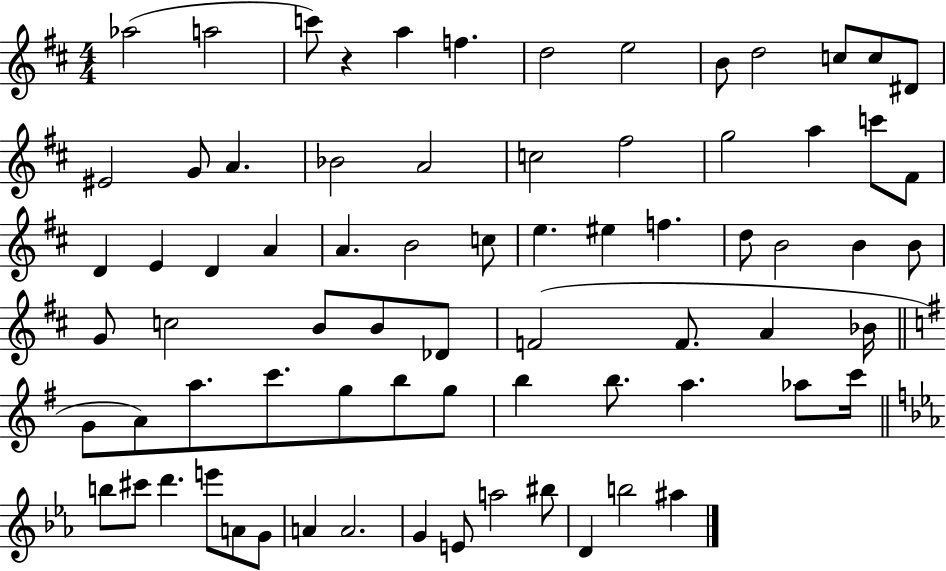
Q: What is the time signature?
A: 4/4